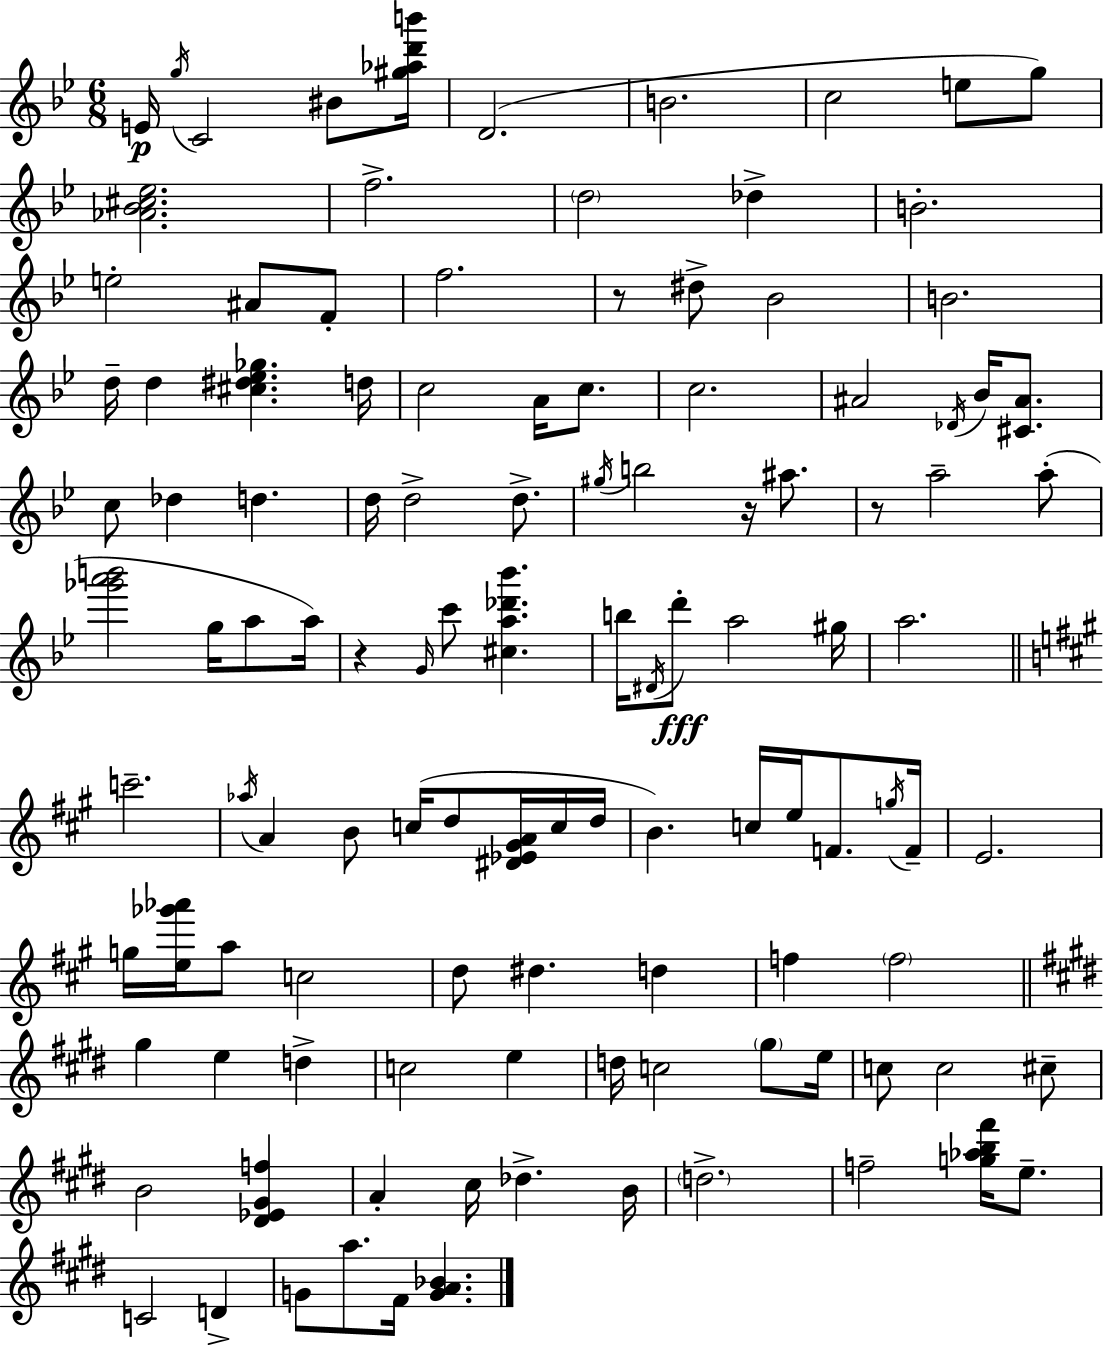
E4/s {G5/s} C4/h B#4/e [G#5,Ab5,D6,B6]/s D4/h. B4/h. C5/h E5/e G5/e [Ab4,Bb4,C#5,Eb5]/h. F5/h. D5/h Db5/q B4/h. E5/h A#4/e F4/e F5/h. R/e D#5/e Bb4/h B4/h. D5/s D5/q [C#5,D#5,Eb5,Gb5]/q. D5/s C5/h A4/s C5/e. C5/h. A#4/h {Db4/s} Bb4/s [C#4,A#4]/e. C5/e Db5/q D5/q. D5/s D5/h D5/e. {G#5/s} B5/h R/s A#5/e. R/e A5/h A5/e [Gb6,A6,B6]/h G5/s A5/e A5/s R/q {G4/s} C6/e [C#5,A5,Db6,Bb6]/q. B5/s {D#4/s} D6/e A5/h G#5/s A5/h. C6/h. {Ab5/s} A4/q B4/e C5/s D5/e [D#4,Eb4,G#4,A4]/s C5/s D5/s B4/q. C5/s E5/s F4/e. {G5/s} F4/s E4/h. G5/s [E5,Gb6,Ab6]/s A5/e C5/h D5/e D#5/q. D5/q F5/q F5/h G#5/q E5/q D5/q C5/h E5/q D5/s C5/h G#5/e E5/s C5/e C5/h C#5/e B4/h [D#4,Eb4,G#4,F5]/q A4/q C#5/s Db5/q. B4/s D5/h. F5/h [G5,Ab5,B5,F#6]/s E5/e. C4/h D4/q G4/e A5/e. F#4/s [G4,A4,Bb4]/q.